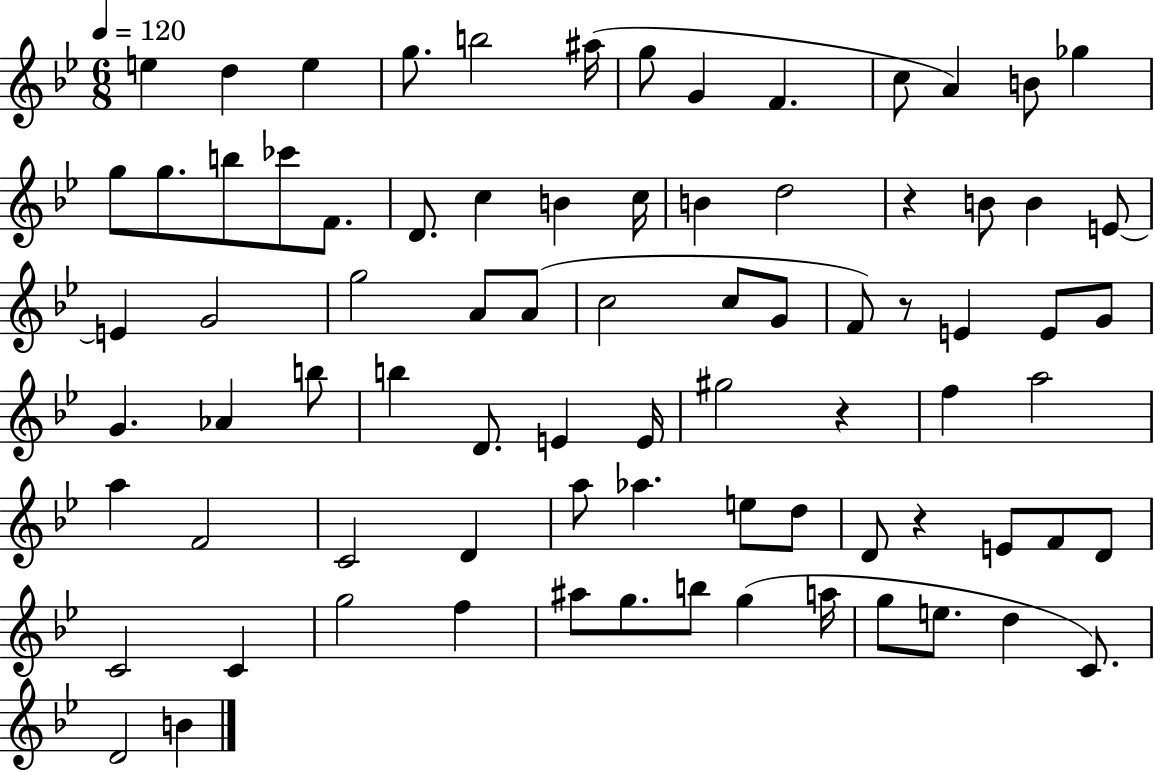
{
  \clef treble
  \numericTimeSignature
  \time 6/8
  \key bes \major
  \tempo 4 = 120
  e''4 d''4 e''4 | g''8. b''2 ais''16( | g''8 g'4 f'4. | c''8 a'4) b'8 ges''4 | \break g''8 g''8. b''8 ces'''8 f'8. | d'8. c''4 b'4 c''16 | b'4 d''2 | r4 b'8 b'4 e'8~ | \break e'4 g'2 | g''2 a'8 a'8( | c''2 c''8 g'8 | f'8) r8 e'4 e'8 g'8 | \break g'4. aes'4 b''8 | b''4 d'8. e'4 e'16 | gis''2 r4 | f''4 a''2 | \break a''4 f'2 | c'2 d'4 | a''8 aes''4. e''8 d''8 | d'8 r4 e'8 f'8 d'8 | \break c'2 c'4 | g''2 f''4 | ais''8 g''8. b''8 g''4( a''16 | g''8 e''8. d''4 c'8.) | \break d'2 b'4 | \bar "|."
}